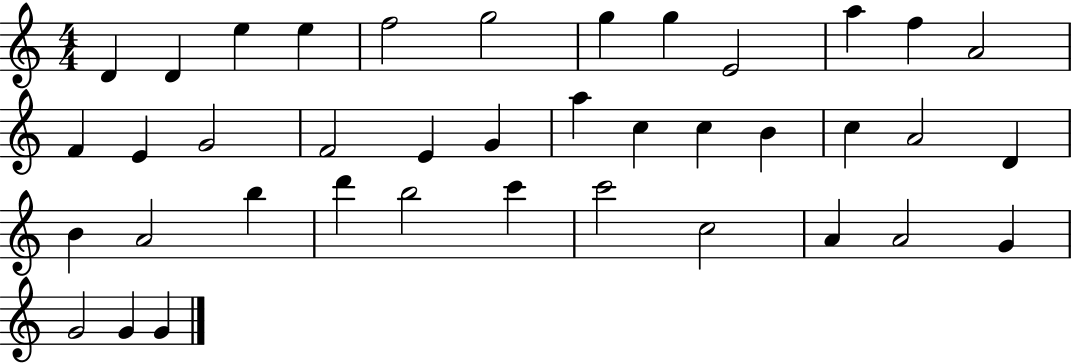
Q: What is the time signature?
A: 4/4